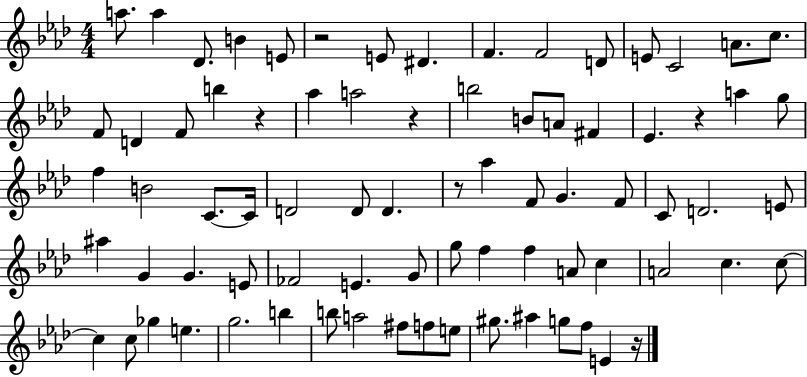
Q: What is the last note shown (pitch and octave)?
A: E4